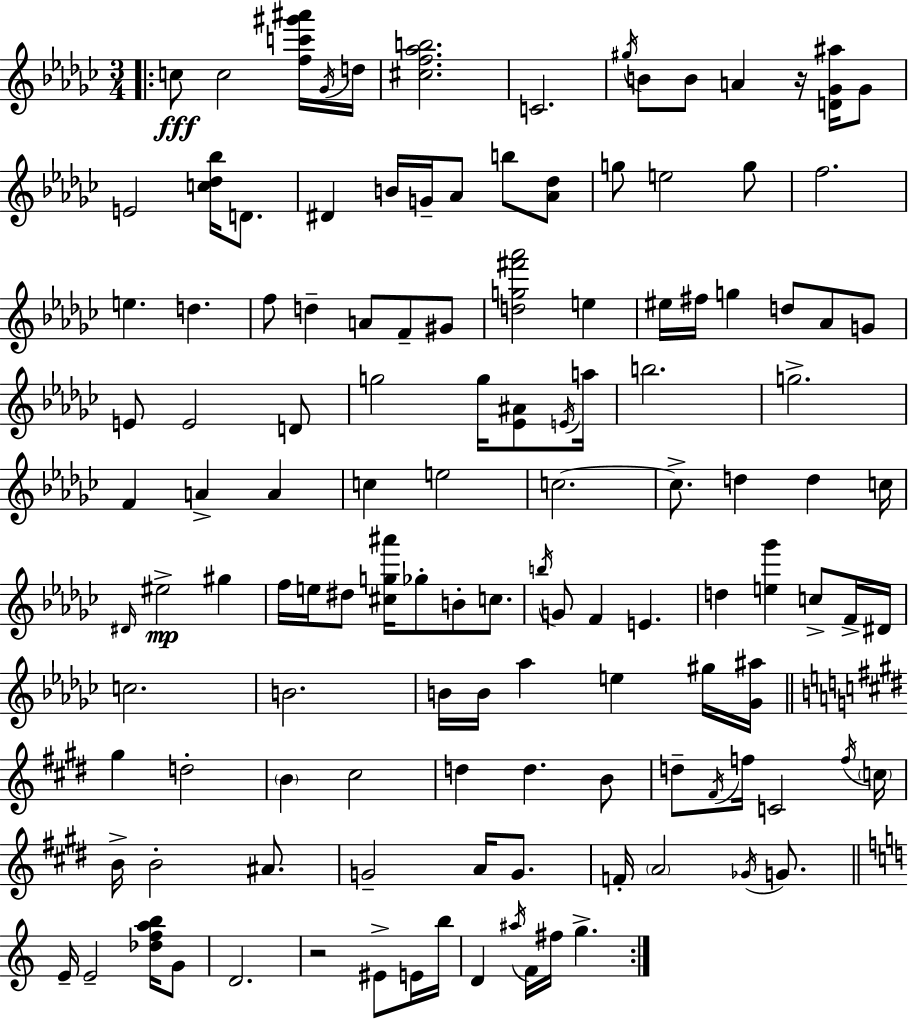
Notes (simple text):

C5/e C5/h [F5,C6,G#6,A#6]/s {Gb4/s} D5/s [C#5,F5,Ab5,B5]/h. C4/h. {G#5/s} B4/e B4/e A4/q R/s [D4,Gb4,A#5]/s Gb4/e E4/h [C5,Db5,Bb5]/s D4/e. D#4/q B4/s G4/s Ab4/e B5/e [Ab4,Db5]/e G5/e E5/h G5/e F5/h. E5/q. D5/q. F5/e D5/q A4/e F4/e G#4/e [D5,G5,F#6,Ab6]/h E5/q E#5/s F#5/s G5/q D5/e Ab4/e G4/e E4/e E4/h D4/e G5/h G5/s [Eb4,A#4]/e {E4/s} A5/s B5/h. G5/h. F4/q A4/q A4/q C5/q E5/h C5/h. C5/e. D5/q D5/q C5/s {D#4/s} E#5/h G#5/q F5/s E5/s D#5/e [C#5,G5,A#6]/s Gb5/e B4/e C5/e. {B5/s} G4/e F4/q E4/q. D5/q [E5,Gb6]/q C5/e F4/s D#4/s C5/h. B4/h. B4/s B4/s Ab5/q E5/q G#5/s [Gb4,A#5]/s G#5/q D5/h B4/q C#5/h D5/q D5/q. B4/e D5/e {F#4/s} F5/s C4/h {F5/s} C5/s B4/s B4/h A#4/e. G4/h A4/s G4/e. F4/s A4/h {Gb4/s} G4/e. E4/s E4/h [Db5,F5,A5,B5]/s G4/e D4/h. R/h E#4/e E4/s B5/s D4/q {A#5/s} F4/s F#5/s G5/q.